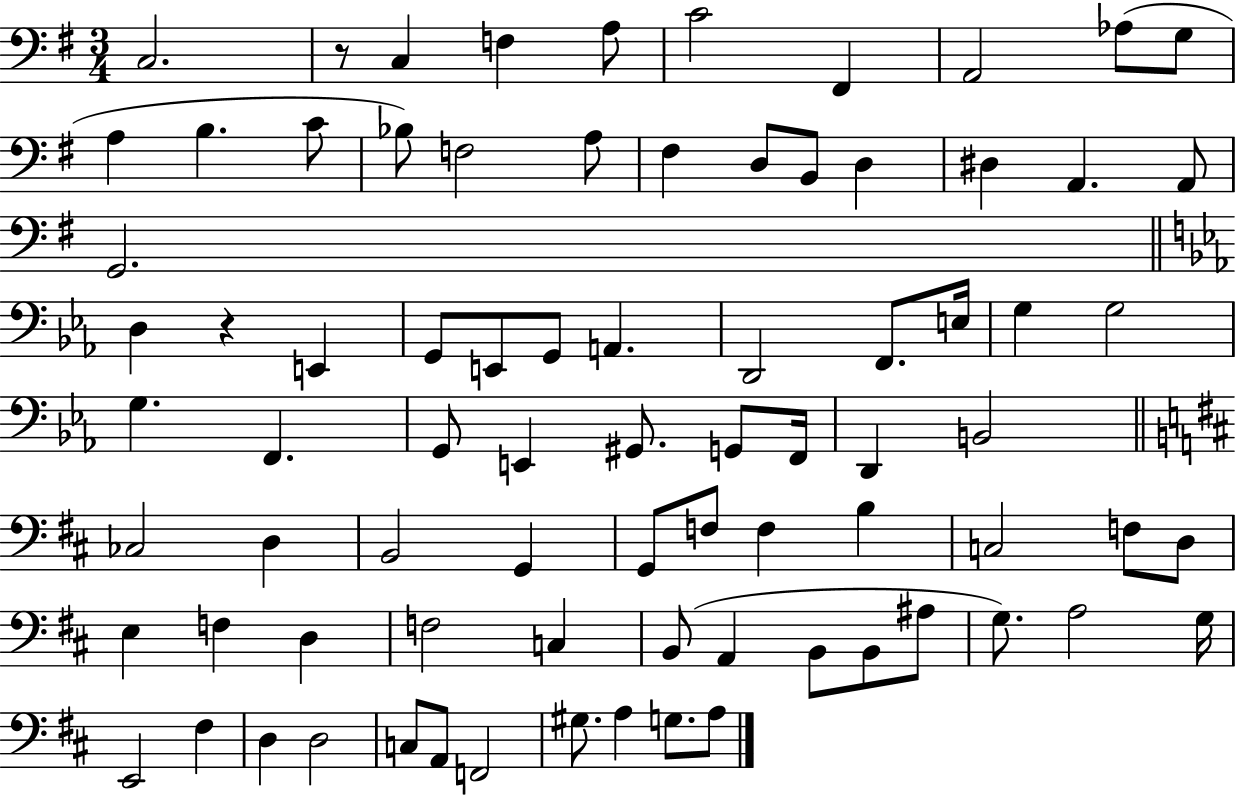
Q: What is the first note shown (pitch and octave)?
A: C3